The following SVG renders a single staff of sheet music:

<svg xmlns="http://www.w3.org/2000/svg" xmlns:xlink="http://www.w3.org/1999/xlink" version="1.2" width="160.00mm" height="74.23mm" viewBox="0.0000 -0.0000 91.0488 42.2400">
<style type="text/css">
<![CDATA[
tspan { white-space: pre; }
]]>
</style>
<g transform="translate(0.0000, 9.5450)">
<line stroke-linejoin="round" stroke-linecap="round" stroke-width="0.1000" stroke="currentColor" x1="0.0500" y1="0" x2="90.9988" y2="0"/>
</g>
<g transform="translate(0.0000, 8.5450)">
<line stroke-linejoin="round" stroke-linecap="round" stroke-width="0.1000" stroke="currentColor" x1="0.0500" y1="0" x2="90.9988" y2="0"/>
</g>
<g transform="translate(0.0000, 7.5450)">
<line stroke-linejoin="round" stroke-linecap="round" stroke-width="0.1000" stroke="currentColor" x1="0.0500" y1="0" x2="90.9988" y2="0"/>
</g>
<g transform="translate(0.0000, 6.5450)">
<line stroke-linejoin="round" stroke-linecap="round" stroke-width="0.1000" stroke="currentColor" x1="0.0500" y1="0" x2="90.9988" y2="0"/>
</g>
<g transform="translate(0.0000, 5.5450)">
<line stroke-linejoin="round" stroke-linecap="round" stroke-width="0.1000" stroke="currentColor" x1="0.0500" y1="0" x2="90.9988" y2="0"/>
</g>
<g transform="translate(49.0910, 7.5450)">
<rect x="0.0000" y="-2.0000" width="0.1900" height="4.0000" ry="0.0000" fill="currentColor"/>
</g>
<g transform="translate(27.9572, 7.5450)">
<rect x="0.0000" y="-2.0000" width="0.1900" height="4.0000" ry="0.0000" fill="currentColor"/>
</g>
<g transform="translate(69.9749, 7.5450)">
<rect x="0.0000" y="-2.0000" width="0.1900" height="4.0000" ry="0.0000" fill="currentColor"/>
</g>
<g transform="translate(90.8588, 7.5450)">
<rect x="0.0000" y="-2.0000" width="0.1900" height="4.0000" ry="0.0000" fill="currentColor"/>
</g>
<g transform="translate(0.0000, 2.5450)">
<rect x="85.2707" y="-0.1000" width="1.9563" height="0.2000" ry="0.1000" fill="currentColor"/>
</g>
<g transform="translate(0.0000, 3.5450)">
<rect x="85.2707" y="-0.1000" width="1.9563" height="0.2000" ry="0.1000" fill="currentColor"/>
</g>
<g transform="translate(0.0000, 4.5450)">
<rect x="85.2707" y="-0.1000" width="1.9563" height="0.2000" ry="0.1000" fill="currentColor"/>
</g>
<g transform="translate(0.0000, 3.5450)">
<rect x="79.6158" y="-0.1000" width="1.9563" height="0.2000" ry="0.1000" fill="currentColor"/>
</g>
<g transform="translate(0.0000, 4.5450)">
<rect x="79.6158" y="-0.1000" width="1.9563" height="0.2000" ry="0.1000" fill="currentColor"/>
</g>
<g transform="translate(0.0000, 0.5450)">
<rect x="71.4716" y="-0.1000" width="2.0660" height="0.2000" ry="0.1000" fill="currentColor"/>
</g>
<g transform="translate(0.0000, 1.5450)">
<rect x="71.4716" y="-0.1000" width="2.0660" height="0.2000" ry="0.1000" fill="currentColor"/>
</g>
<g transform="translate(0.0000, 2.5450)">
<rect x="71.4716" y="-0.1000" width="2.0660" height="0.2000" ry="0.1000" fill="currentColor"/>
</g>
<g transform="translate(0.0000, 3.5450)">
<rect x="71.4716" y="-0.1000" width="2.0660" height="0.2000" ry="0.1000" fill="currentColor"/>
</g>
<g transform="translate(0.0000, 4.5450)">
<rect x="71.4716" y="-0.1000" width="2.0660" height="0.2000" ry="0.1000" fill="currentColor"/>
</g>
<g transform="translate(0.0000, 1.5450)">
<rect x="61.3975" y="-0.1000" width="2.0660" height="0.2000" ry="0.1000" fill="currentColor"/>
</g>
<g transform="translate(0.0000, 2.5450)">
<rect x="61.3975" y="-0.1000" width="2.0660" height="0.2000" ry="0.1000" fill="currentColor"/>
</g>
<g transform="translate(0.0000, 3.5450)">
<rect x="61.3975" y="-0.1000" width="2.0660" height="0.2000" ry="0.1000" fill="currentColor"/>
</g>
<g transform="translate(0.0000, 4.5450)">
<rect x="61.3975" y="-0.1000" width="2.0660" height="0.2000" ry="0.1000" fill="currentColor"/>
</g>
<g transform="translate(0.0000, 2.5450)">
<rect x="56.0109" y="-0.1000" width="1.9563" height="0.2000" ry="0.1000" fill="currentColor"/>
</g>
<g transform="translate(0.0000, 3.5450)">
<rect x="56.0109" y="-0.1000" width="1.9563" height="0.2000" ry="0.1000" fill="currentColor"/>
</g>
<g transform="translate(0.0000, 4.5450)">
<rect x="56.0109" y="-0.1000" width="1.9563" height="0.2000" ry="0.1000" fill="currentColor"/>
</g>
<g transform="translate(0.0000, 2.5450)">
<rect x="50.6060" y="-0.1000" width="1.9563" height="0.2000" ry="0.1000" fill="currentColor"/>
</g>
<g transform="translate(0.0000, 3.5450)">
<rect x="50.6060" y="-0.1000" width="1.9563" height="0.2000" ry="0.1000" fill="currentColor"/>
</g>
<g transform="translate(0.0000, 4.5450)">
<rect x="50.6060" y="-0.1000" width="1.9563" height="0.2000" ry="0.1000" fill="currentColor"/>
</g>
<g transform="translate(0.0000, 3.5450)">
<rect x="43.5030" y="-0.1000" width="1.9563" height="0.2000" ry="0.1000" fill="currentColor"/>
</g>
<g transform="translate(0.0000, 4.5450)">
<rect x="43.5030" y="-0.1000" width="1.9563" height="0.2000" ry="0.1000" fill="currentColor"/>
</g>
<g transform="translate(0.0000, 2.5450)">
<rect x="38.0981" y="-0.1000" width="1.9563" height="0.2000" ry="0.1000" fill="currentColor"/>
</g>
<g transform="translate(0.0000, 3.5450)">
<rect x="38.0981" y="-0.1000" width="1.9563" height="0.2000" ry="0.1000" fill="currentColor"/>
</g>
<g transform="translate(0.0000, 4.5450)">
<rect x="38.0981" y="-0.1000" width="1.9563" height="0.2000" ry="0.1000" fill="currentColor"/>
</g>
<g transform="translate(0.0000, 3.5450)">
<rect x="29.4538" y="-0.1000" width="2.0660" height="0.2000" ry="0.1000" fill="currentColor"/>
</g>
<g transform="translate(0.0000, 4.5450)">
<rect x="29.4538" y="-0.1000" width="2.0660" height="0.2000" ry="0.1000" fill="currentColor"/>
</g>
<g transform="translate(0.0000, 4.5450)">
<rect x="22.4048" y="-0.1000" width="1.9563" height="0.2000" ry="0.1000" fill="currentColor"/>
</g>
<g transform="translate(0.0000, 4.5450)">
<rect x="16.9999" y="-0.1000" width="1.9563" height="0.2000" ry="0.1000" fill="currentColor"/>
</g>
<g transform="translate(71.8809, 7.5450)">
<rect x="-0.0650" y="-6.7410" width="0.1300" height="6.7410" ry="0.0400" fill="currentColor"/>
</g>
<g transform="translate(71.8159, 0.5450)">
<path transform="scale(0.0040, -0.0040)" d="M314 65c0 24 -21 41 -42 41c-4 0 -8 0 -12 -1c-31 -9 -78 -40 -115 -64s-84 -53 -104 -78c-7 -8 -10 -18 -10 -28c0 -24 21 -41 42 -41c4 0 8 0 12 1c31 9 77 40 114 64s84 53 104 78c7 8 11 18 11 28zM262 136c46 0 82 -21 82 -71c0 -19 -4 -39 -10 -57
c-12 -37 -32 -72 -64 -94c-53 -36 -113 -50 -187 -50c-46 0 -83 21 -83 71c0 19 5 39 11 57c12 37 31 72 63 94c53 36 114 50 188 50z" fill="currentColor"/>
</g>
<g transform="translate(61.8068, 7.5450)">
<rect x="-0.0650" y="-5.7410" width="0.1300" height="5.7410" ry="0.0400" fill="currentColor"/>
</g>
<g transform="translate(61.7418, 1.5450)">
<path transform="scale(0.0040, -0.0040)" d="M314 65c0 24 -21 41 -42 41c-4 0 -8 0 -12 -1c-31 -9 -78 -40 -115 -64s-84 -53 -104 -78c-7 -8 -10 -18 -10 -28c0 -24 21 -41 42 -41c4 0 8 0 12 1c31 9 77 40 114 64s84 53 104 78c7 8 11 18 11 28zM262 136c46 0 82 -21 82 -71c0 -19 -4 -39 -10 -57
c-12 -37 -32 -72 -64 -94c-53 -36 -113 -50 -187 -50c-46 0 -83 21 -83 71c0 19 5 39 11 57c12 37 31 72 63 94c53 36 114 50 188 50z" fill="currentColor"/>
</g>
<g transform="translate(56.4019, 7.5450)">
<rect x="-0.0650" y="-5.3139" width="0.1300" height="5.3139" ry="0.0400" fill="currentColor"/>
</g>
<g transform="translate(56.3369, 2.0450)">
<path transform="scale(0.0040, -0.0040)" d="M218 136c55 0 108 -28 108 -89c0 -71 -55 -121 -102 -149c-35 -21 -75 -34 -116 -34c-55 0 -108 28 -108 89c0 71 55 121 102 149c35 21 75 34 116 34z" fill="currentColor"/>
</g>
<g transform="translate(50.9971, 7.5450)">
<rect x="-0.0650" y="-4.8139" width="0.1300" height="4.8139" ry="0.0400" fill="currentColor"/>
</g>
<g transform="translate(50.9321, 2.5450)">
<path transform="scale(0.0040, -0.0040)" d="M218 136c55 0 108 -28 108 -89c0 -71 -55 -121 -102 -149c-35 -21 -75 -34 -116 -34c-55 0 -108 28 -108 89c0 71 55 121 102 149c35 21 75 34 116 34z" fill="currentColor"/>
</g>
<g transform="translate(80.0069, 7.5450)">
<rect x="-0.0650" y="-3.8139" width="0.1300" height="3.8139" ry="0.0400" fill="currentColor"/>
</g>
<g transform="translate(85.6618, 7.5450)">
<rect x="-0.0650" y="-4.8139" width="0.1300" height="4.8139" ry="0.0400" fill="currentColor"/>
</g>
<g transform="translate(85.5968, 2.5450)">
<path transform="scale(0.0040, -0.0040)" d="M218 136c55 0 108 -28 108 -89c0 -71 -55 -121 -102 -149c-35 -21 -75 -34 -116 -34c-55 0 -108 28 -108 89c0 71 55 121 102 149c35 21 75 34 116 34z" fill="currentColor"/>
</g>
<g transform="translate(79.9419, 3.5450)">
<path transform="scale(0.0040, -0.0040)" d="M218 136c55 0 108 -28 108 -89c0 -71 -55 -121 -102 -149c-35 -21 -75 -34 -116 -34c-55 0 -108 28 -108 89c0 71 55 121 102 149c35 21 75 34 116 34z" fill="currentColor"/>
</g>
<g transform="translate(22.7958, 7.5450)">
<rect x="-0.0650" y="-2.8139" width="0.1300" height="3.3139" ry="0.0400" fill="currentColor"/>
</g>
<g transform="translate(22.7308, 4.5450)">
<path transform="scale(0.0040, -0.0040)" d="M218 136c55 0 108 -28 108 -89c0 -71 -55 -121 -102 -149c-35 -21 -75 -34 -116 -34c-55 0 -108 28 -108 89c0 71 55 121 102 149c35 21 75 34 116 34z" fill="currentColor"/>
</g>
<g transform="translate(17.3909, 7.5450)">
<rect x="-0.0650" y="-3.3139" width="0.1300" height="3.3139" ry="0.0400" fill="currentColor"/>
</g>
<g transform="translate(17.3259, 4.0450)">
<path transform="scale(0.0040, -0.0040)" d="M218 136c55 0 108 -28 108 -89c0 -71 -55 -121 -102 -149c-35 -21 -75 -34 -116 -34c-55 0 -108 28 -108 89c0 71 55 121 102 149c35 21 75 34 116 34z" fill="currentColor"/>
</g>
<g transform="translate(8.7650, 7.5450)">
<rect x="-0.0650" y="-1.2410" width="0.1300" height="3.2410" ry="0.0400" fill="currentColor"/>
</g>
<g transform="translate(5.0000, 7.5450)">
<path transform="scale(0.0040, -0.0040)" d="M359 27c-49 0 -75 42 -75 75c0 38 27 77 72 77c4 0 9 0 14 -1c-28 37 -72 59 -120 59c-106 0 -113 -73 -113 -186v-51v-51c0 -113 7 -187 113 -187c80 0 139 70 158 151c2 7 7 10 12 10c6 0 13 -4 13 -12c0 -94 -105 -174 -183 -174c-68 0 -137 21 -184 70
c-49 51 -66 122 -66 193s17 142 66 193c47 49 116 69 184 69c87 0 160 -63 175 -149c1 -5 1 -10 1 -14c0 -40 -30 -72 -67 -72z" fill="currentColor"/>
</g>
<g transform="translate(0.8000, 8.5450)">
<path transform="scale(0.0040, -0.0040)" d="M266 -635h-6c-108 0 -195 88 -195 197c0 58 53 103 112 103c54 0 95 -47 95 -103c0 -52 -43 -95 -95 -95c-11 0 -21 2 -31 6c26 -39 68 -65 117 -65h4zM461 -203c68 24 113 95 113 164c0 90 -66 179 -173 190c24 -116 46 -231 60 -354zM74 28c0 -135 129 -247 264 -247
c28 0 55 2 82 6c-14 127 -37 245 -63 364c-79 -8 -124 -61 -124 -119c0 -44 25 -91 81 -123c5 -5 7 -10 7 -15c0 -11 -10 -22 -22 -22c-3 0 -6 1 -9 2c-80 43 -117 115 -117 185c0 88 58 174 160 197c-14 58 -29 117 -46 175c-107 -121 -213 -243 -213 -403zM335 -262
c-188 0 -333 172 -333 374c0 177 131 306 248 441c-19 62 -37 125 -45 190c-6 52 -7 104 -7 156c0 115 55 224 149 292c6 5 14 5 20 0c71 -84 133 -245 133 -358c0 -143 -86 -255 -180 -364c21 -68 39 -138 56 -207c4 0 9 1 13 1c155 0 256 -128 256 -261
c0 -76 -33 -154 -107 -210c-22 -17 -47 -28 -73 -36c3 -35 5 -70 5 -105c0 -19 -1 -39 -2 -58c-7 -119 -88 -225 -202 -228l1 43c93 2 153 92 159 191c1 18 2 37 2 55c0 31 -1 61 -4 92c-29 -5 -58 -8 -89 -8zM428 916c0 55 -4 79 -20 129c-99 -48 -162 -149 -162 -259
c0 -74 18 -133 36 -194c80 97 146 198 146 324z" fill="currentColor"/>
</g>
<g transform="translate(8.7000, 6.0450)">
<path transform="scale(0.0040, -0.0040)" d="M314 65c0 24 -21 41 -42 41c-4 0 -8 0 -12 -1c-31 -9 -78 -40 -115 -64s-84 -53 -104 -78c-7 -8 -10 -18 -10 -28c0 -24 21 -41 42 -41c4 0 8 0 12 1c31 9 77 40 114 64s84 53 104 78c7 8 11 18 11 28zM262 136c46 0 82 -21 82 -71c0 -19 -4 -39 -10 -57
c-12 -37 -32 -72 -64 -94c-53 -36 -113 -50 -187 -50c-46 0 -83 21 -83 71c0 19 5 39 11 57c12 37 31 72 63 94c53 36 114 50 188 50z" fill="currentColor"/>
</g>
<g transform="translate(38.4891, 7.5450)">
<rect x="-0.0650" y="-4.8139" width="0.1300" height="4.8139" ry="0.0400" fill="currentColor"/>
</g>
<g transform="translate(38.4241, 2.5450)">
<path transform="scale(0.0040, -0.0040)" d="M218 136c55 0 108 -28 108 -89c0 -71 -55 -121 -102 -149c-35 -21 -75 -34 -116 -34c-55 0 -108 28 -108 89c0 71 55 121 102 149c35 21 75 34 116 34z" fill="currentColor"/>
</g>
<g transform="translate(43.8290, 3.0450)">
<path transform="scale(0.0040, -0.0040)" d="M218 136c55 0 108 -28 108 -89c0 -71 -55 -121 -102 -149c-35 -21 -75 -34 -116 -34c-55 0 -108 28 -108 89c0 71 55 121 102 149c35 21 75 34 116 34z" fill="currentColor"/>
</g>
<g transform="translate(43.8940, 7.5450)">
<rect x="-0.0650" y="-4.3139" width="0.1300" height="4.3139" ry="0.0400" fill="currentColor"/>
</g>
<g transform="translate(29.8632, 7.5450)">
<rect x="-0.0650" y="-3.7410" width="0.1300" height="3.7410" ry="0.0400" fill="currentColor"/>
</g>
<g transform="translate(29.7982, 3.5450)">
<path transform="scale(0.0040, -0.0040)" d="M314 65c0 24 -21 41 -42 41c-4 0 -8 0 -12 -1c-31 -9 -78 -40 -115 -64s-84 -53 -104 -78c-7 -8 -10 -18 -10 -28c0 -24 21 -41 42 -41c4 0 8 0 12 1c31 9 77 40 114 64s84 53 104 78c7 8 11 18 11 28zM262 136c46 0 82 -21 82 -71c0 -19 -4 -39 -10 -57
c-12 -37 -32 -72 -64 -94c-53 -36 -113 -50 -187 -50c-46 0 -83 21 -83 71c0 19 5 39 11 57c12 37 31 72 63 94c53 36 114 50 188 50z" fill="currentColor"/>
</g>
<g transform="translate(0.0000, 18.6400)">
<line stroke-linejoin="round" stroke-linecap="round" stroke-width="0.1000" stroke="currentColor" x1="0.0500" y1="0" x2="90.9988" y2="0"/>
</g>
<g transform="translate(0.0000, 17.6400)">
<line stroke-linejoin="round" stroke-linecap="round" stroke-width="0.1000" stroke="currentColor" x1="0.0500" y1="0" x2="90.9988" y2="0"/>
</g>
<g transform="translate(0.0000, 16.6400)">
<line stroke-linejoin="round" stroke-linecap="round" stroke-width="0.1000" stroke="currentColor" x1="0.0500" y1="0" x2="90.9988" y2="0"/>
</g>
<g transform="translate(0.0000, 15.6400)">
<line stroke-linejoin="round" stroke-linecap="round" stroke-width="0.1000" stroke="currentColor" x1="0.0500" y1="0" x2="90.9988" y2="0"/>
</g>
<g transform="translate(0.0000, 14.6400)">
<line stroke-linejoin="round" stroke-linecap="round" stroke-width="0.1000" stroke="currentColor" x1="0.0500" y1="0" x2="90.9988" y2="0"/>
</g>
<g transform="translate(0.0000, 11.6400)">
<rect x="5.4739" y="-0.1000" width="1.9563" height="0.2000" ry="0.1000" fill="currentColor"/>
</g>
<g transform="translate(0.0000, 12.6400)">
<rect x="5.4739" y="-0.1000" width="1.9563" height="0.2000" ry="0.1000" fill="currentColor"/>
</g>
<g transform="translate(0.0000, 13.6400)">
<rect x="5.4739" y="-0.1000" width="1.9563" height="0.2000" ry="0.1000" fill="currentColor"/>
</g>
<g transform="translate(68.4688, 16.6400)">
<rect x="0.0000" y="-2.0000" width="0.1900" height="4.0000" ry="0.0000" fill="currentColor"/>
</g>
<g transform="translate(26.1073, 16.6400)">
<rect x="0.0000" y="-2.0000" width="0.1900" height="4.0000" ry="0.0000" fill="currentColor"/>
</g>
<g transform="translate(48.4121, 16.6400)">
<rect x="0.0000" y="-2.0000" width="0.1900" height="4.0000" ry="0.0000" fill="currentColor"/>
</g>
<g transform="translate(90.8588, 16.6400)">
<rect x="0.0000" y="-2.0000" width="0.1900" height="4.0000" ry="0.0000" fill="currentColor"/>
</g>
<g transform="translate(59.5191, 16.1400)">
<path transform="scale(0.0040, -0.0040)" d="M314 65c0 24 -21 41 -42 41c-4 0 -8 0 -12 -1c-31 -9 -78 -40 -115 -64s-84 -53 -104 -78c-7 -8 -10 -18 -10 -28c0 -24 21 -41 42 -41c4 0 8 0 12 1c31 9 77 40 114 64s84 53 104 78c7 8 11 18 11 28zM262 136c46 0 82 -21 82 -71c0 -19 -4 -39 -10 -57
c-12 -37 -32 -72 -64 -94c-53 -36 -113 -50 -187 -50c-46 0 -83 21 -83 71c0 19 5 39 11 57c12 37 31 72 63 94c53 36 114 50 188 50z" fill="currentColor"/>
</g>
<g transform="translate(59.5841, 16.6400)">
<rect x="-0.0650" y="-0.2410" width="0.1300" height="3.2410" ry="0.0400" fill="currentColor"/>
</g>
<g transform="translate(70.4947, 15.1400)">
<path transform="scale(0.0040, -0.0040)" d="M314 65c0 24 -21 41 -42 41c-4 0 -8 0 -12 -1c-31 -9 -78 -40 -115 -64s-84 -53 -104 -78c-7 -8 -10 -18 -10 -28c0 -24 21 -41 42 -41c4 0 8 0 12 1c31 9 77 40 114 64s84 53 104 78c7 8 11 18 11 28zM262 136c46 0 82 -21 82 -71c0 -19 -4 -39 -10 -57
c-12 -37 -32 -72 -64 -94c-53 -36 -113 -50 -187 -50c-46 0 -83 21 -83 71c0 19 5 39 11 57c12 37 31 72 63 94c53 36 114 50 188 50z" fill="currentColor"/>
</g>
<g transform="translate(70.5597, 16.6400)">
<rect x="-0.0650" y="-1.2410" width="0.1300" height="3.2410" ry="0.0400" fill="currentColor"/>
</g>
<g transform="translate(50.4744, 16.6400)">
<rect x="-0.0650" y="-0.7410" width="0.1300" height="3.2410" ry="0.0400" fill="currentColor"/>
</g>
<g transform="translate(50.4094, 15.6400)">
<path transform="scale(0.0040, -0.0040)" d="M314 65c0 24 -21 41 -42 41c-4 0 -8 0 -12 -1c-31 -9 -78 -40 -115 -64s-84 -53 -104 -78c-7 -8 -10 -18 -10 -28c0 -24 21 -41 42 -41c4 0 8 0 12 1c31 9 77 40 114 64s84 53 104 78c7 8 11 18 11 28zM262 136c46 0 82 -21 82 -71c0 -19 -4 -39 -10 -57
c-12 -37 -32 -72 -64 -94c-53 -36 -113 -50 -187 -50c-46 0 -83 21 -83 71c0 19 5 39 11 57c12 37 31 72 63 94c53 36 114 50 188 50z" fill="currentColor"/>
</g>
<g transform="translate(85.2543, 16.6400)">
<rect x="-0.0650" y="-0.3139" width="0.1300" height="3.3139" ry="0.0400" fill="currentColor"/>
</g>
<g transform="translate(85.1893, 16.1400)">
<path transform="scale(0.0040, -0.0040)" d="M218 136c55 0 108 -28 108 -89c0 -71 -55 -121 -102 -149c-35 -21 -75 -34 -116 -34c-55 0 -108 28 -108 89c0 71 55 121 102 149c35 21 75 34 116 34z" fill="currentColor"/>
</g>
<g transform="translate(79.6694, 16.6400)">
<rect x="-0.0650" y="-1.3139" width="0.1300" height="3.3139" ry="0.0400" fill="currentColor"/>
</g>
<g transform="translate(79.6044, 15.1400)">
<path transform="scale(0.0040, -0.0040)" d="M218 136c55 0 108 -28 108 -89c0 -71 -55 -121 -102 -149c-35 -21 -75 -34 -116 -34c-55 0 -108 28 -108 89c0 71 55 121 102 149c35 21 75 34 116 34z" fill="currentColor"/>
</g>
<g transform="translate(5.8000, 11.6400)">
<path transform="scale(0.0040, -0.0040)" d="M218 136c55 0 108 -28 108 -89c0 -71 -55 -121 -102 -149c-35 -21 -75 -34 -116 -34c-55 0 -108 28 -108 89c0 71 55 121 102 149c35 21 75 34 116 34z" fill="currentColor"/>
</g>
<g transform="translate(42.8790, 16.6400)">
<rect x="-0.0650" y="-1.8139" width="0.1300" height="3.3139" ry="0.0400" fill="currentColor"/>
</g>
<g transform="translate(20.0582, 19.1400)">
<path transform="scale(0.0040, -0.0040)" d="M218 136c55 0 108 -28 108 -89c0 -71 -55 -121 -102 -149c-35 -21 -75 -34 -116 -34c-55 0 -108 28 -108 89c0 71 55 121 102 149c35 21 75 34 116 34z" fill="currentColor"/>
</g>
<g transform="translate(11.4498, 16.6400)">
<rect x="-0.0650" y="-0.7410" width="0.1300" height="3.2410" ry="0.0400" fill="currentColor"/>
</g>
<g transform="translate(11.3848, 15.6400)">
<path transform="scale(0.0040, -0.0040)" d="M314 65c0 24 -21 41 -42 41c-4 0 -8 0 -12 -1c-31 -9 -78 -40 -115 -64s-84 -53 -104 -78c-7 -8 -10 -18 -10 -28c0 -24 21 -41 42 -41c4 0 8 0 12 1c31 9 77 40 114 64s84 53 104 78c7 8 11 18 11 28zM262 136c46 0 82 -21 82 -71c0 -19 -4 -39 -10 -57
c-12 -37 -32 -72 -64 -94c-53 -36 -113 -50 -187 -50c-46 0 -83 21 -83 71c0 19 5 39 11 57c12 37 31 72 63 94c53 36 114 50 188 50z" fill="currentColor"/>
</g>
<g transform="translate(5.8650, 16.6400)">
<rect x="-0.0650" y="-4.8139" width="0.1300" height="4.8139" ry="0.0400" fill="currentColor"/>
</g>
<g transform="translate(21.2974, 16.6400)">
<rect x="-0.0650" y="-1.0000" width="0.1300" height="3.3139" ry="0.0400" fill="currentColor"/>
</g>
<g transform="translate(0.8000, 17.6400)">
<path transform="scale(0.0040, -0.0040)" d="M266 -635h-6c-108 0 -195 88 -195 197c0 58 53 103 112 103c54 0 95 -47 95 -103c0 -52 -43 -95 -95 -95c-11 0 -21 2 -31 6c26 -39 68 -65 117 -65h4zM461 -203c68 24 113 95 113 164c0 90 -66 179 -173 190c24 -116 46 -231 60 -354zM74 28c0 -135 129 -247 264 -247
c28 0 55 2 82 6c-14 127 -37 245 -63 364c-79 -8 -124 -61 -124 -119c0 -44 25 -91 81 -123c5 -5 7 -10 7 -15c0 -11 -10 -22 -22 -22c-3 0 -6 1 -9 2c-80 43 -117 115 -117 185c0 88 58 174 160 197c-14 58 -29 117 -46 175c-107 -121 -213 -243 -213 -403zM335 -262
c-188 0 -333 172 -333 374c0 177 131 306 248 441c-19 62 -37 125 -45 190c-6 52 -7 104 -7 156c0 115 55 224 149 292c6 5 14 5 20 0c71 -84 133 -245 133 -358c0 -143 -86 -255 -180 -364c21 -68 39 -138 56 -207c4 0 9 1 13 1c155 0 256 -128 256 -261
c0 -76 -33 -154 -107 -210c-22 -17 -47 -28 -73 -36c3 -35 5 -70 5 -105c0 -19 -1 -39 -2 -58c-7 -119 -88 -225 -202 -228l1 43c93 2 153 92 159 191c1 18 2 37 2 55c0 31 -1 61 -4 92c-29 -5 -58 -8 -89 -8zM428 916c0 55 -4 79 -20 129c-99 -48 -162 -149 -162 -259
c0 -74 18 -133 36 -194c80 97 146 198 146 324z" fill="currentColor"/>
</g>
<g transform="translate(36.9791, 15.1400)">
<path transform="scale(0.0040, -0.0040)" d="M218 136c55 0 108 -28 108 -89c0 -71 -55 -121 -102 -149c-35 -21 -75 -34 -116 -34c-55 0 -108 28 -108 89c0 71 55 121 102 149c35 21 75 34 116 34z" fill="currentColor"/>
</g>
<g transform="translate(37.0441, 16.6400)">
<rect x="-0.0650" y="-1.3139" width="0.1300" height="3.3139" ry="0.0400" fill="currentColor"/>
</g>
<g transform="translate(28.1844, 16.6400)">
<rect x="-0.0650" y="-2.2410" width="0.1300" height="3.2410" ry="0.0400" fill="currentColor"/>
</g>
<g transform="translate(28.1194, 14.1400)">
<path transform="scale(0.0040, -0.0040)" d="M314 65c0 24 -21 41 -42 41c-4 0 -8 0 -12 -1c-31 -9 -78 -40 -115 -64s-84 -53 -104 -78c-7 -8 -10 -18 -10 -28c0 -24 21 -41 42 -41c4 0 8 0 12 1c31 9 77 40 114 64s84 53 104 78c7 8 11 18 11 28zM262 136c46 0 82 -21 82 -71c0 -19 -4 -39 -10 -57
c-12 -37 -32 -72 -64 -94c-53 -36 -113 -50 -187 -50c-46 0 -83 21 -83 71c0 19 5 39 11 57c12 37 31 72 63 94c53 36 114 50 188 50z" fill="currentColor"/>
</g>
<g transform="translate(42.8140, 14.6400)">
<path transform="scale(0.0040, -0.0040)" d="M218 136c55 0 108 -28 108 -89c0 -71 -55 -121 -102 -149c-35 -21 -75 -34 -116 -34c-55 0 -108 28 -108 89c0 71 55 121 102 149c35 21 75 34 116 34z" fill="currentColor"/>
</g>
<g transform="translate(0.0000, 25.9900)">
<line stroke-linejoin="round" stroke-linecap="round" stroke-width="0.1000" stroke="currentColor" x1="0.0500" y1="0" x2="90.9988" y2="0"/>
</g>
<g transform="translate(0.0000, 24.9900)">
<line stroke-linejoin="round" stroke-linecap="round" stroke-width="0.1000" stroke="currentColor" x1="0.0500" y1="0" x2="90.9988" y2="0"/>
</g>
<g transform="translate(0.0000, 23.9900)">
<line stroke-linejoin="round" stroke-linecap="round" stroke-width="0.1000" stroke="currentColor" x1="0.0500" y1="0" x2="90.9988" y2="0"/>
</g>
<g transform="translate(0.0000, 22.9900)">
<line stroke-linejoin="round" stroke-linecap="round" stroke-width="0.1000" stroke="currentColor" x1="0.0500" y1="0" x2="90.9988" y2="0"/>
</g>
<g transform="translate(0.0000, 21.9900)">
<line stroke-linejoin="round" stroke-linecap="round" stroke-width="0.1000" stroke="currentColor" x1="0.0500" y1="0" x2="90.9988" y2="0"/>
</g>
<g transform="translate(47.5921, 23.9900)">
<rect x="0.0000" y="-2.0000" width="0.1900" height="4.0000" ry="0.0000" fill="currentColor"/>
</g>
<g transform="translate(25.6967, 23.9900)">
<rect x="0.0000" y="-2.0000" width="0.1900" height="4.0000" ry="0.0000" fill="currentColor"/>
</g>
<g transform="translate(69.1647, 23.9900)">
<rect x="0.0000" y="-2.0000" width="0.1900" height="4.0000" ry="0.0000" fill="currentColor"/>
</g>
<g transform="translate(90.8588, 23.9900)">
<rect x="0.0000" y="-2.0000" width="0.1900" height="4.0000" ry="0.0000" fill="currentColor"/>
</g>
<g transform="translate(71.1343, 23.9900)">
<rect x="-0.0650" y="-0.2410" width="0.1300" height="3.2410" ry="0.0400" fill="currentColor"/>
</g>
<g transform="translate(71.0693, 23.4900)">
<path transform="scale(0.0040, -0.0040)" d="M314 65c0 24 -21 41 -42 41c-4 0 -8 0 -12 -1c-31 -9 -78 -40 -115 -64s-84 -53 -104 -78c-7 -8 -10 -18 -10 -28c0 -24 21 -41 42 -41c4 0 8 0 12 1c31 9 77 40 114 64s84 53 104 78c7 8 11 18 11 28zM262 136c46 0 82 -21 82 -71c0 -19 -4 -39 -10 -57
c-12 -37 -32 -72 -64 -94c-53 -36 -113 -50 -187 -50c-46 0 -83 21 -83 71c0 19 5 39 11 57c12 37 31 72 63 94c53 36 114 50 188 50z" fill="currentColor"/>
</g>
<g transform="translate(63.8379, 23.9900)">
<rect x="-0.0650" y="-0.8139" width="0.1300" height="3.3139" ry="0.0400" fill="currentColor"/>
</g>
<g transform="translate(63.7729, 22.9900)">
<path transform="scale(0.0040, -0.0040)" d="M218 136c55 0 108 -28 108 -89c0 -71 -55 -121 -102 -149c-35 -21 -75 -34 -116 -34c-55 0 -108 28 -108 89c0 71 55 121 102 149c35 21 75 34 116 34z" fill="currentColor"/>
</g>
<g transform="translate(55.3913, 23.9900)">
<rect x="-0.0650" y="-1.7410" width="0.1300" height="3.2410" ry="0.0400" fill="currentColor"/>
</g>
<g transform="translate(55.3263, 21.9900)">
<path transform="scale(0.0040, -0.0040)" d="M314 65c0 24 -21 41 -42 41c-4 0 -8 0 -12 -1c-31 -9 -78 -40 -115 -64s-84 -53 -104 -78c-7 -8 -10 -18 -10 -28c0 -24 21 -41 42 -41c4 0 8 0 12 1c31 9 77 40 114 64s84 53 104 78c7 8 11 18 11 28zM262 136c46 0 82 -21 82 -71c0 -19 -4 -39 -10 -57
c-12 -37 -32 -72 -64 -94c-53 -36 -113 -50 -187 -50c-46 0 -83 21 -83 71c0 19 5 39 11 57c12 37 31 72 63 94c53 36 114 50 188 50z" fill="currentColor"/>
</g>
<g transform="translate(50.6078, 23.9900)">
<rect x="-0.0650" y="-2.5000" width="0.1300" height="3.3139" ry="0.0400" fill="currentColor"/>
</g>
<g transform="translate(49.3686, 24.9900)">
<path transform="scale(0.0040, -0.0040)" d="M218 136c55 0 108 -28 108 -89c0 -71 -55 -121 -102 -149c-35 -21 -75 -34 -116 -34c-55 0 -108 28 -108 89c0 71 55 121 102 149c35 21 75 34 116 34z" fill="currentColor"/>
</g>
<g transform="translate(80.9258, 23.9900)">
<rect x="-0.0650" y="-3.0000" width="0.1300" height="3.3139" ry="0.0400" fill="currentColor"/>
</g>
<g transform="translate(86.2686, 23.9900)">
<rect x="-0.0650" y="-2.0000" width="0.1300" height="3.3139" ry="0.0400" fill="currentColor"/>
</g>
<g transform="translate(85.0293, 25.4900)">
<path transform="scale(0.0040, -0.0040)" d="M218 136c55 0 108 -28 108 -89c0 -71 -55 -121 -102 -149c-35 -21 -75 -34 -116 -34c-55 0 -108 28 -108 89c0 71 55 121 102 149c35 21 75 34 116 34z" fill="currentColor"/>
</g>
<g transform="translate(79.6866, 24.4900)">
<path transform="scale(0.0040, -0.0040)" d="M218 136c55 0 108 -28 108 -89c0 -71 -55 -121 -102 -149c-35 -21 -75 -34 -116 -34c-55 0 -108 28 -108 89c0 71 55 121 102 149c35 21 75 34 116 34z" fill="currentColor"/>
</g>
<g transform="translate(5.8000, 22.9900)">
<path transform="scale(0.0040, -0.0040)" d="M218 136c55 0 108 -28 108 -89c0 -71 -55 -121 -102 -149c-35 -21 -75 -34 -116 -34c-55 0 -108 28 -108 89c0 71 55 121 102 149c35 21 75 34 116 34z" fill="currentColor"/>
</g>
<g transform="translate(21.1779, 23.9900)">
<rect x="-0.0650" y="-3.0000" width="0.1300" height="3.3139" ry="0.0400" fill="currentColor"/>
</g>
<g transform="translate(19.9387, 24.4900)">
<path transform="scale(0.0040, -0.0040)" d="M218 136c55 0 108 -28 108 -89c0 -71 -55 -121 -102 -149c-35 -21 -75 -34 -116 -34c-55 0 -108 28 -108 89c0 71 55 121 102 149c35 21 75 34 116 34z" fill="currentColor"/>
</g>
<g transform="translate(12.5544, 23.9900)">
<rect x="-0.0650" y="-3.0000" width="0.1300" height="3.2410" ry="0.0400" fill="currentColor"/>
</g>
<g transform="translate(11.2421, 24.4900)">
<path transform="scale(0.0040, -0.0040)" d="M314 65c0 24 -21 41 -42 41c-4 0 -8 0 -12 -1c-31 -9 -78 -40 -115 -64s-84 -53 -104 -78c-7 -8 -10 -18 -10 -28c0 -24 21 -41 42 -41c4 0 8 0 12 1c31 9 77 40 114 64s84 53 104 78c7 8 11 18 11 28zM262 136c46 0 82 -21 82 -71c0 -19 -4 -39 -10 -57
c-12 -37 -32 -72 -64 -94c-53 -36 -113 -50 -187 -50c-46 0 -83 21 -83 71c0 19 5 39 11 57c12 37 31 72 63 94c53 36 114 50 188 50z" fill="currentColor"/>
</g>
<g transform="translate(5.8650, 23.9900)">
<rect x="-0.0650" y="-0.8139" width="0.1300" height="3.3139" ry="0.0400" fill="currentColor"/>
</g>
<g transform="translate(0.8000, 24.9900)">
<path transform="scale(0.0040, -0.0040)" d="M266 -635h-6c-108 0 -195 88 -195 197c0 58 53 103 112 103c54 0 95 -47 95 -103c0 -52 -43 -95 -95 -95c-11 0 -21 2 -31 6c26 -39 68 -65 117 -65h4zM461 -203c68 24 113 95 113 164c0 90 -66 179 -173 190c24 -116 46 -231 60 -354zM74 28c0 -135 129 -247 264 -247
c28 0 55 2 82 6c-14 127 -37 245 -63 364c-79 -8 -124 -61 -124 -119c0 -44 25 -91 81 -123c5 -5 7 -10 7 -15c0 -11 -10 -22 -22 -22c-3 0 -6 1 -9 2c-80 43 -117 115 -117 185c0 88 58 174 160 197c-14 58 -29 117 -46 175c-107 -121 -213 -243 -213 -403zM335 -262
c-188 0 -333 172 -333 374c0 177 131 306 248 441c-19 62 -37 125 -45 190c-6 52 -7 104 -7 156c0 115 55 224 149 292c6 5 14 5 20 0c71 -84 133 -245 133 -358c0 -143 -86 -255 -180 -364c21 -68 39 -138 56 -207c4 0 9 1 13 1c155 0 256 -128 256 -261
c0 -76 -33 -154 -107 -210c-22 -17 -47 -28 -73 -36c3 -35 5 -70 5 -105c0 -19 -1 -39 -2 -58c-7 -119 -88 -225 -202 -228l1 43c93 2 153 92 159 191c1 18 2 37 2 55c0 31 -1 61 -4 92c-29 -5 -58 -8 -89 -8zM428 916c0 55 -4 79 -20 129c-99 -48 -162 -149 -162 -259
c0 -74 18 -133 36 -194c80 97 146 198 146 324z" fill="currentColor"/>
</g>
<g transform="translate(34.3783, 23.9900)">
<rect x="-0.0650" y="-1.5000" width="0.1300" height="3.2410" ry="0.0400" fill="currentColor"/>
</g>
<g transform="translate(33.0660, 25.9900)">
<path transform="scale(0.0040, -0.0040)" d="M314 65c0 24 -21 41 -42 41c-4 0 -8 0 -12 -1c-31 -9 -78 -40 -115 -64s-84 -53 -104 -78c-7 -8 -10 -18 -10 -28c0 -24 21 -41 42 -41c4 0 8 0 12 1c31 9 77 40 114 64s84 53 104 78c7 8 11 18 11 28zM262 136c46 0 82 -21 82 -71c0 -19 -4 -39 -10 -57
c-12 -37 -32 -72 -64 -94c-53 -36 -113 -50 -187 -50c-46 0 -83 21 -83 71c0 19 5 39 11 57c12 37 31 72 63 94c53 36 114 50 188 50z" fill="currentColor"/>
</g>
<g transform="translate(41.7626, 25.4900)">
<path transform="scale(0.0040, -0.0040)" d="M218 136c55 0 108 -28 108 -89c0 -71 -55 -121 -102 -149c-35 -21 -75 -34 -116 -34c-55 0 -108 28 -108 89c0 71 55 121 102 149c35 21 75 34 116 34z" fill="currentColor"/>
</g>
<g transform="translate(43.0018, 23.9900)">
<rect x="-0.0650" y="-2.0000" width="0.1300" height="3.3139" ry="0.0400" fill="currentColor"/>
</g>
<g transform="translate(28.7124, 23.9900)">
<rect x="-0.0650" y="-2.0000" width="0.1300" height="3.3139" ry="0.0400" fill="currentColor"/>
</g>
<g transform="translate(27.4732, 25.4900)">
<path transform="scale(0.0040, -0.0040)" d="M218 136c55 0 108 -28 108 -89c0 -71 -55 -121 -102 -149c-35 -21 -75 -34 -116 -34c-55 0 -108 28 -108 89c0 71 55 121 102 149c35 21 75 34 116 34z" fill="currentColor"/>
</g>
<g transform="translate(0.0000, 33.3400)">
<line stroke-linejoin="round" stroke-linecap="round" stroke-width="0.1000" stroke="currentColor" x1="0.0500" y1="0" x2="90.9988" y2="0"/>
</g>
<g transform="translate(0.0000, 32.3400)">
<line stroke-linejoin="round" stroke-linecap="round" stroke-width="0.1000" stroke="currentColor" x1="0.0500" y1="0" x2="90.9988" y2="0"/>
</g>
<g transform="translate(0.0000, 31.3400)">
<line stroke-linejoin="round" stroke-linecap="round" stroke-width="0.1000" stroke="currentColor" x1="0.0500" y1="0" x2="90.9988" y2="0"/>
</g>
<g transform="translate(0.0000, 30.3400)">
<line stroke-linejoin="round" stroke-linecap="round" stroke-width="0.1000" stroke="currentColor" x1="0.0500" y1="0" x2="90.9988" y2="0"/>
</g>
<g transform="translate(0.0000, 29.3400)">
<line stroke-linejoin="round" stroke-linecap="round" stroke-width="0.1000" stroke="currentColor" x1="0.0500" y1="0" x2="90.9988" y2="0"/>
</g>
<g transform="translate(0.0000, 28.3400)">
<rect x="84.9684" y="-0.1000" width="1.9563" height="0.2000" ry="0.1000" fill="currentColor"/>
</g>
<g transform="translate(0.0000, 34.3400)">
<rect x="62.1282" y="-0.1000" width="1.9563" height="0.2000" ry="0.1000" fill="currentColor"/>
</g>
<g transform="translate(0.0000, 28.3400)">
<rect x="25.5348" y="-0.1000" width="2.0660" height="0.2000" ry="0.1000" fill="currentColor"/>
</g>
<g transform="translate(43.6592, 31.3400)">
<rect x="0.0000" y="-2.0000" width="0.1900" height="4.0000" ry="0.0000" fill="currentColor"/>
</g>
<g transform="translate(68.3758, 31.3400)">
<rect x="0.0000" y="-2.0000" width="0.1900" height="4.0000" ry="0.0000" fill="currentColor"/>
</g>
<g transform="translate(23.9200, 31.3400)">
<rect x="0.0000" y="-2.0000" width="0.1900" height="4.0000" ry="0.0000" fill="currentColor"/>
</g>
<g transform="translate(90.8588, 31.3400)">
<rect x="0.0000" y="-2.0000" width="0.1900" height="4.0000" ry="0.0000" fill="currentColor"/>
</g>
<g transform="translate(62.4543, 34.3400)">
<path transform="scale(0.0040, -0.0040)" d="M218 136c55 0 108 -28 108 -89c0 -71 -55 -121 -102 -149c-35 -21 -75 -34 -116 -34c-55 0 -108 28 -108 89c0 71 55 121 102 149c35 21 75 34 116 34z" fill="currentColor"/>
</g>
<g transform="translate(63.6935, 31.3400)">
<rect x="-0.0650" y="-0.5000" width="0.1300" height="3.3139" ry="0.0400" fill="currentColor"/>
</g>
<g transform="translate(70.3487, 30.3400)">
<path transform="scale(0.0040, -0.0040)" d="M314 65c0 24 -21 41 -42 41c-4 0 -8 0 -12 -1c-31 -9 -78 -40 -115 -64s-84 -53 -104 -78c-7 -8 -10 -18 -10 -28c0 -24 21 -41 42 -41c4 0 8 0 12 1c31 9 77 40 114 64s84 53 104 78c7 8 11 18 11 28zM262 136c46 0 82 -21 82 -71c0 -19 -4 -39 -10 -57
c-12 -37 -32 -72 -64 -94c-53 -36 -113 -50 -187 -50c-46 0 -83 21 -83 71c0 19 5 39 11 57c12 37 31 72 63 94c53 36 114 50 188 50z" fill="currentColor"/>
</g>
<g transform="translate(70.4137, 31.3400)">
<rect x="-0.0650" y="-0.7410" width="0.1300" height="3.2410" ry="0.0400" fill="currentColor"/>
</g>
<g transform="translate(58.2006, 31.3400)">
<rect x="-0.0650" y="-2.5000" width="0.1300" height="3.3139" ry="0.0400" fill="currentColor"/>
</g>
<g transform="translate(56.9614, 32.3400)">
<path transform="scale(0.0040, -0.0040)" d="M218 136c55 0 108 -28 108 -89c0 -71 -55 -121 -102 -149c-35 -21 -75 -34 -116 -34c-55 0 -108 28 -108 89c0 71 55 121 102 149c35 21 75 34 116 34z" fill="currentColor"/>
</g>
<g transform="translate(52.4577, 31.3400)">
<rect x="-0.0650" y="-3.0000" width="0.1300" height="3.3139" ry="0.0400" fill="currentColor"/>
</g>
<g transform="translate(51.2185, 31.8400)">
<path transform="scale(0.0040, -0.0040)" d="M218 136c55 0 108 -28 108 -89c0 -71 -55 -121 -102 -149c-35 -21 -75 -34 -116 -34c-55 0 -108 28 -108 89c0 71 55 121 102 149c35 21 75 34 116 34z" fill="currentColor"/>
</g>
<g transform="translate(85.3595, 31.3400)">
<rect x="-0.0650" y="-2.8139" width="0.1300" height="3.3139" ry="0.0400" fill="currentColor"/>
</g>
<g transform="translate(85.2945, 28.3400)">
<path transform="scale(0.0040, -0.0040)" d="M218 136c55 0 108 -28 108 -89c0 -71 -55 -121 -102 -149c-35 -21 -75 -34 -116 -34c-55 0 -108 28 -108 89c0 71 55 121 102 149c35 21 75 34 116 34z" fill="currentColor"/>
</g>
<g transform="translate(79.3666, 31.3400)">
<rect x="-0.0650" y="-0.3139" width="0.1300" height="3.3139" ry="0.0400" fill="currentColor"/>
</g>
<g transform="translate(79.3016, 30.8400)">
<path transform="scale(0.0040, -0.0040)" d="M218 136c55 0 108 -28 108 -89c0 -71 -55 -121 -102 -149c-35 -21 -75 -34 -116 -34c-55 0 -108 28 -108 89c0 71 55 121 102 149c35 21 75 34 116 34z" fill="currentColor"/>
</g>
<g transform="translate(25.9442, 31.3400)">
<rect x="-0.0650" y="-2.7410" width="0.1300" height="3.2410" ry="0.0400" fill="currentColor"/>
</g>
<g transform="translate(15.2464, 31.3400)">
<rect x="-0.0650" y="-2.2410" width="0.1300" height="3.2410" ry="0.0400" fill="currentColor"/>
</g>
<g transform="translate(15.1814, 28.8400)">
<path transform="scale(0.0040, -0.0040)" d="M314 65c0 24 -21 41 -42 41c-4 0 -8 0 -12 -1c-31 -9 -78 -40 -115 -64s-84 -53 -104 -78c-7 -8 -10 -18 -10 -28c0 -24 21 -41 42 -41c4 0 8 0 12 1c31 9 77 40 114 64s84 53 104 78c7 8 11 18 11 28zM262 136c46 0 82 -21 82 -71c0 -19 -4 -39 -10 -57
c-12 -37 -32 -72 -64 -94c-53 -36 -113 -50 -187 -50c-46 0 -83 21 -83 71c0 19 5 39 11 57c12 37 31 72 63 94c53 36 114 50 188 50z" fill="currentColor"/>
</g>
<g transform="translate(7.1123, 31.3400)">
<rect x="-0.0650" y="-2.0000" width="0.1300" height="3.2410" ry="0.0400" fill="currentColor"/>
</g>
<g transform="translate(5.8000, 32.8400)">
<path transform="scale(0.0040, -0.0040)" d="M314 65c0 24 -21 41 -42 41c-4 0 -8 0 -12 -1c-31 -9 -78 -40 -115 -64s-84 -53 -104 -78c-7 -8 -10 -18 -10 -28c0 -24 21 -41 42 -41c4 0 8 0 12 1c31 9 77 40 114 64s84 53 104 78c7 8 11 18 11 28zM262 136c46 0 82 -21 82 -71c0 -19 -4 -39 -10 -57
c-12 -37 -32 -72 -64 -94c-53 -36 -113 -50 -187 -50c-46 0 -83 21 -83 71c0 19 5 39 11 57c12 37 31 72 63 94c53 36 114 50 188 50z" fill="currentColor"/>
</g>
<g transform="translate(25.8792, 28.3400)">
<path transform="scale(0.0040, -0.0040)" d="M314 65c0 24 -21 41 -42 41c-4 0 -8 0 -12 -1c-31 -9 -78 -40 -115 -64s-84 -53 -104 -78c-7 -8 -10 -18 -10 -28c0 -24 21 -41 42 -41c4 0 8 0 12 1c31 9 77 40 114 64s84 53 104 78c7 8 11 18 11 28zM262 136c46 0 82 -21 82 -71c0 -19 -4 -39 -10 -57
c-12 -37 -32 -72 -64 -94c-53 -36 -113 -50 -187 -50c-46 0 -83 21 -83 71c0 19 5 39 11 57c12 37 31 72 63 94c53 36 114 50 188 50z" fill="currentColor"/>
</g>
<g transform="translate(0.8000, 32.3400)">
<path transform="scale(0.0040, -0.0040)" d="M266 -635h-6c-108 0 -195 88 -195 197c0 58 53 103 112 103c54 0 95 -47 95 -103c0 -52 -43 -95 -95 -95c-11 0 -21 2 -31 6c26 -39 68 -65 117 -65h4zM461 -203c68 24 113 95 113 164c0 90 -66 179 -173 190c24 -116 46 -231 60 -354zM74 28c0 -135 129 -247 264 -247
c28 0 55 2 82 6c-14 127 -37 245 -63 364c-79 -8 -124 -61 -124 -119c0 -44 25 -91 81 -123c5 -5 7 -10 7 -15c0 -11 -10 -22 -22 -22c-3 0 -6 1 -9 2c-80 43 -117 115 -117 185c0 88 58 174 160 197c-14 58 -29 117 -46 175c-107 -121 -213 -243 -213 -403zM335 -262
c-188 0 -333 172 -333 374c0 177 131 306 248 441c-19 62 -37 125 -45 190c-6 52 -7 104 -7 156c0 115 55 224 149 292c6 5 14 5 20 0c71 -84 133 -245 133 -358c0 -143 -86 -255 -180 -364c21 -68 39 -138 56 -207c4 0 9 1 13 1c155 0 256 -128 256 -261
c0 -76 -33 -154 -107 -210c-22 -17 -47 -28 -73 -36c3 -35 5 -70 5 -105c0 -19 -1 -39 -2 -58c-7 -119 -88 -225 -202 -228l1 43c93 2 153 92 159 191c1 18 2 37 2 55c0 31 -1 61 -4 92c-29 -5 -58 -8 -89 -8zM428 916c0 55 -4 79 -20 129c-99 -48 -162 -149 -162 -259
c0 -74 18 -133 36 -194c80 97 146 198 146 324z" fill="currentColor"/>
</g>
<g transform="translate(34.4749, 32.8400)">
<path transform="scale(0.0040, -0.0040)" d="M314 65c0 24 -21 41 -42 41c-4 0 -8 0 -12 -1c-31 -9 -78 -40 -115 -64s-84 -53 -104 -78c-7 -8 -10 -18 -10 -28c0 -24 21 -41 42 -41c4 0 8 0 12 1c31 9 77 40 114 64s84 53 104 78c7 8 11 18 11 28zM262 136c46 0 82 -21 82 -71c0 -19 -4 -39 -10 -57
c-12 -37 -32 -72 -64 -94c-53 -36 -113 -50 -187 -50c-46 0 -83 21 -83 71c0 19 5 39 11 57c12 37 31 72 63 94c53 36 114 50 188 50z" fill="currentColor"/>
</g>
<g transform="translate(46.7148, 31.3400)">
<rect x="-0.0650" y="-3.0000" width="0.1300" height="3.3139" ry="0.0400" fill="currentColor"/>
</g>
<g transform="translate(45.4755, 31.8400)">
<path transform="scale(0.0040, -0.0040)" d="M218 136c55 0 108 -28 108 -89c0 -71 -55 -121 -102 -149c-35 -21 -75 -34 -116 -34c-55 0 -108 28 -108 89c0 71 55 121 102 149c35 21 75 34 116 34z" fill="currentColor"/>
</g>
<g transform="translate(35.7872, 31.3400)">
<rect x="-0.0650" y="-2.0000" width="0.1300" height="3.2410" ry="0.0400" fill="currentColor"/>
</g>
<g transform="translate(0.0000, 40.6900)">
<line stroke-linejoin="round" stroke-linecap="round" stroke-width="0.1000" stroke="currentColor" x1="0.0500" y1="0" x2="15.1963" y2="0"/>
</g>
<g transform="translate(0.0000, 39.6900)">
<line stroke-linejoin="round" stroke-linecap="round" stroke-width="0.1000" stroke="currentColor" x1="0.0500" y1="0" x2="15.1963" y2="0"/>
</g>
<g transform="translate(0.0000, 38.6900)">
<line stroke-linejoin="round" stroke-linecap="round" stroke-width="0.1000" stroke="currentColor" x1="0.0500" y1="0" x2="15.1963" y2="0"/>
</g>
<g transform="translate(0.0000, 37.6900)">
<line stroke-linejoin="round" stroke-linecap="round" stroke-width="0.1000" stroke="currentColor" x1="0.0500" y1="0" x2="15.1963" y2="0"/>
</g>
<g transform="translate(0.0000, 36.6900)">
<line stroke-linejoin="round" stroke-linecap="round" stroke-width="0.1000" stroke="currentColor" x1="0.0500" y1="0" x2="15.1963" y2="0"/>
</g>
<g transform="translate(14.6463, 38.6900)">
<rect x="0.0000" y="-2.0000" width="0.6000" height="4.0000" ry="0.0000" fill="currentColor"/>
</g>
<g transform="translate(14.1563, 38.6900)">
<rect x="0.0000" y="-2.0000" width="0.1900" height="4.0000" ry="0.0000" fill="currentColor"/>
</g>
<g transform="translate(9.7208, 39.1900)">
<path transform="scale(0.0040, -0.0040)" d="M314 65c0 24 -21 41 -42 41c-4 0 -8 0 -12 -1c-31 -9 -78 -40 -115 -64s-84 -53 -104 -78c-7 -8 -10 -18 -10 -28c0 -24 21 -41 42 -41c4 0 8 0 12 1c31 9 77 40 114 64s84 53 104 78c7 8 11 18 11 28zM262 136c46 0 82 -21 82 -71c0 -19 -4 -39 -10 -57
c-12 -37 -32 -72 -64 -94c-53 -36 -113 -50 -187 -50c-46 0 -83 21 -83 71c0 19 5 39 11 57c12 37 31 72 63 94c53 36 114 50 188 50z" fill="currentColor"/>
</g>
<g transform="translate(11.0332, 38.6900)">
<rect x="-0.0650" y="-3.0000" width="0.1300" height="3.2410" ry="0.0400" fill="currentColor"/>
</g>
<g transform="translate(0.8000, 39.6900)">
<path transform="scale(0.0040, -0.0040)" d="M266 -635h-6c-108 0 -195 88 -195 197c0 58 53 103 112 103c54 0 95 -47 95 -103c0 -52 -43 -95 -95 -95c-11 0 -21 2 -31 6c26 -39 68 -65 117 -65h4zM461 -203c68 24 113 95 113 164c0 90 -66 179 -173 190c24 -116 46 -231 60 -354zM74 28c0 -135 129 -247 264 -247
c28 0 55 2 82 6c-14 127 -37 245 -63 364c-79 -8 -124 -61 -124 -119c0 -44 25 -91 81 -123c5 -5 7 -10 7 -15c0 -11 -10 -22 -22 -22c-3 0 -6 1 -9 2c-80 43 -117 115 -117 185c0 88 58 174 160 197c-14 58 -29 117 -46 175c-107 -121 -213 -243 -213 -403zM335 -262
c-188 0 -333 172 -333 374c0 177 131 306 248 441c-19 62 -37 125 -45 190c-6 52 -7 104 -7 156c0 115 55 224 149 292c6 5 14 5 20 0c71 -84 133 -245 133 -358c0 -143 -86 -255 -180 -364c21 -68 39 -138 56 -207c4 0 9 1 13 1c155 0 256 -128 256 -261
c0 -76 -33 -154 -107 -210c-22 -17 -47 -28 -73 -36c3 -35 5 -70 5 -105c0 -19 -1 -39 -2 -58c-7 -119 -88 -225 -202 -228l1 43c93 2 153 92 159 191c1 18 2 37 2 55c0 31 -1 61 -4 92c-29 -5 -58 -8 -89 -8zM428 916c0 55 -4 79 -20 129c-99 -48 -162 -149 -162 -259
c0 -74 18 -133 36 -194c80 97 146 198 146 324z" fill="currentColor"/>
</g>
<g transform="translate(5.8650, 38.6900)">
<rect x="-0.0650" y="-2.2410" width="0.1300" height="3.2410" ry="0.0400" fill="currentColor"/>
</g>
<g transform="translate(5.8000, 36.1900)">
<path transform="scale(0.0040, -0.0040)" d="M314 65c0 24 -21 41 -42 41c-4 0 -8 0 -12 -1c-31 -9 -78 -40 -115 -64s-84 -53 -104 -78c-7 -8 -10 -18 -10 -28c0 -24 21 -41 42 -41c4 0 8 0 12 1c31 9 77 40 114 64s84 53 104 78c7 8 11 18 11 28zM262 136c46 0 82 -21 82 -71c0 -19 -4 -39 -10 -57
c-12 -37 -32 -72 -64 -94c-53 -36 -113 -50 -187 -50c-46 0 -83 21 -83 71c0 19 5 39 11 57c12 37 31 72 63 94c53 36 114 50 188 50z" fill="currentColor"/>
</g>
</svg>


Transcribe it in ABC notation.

X:1
T:
M:C
L:1/8
K:C
e4 b2 a2 | c'4 e'2 d'2 | e'2 f'2 g'4 | b'4 c'2 e'2 |
e'2 d4 D2 | g4 e2 f2 | d4 c4 | e4 e2 c2 |
d2 A4 A2 | F2 E4 F2 | G2 f4 d2 | c4 A2 F2 |
F4 g4 | a4 F4 | A2 A2 G2 C2 | d4 c2 a2 |
g4 A4 |]